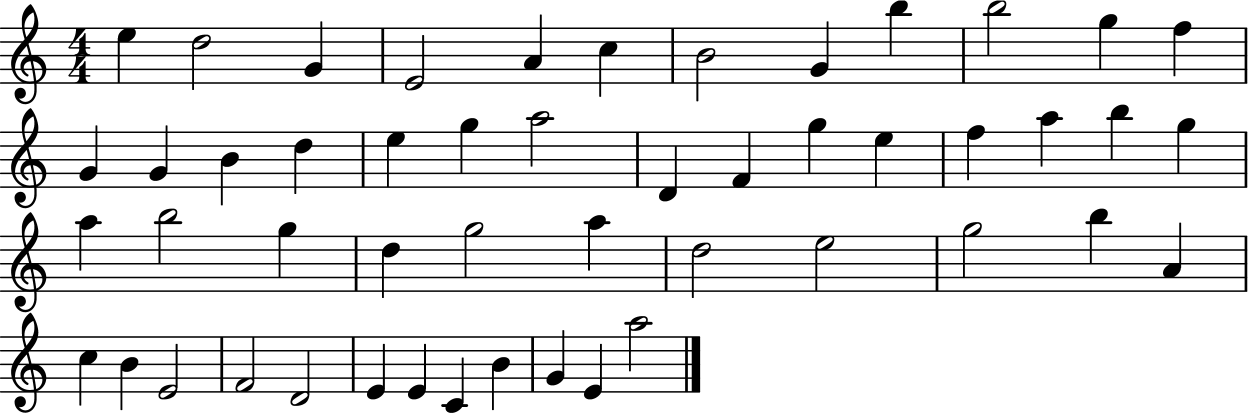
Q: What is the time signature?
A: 4/4